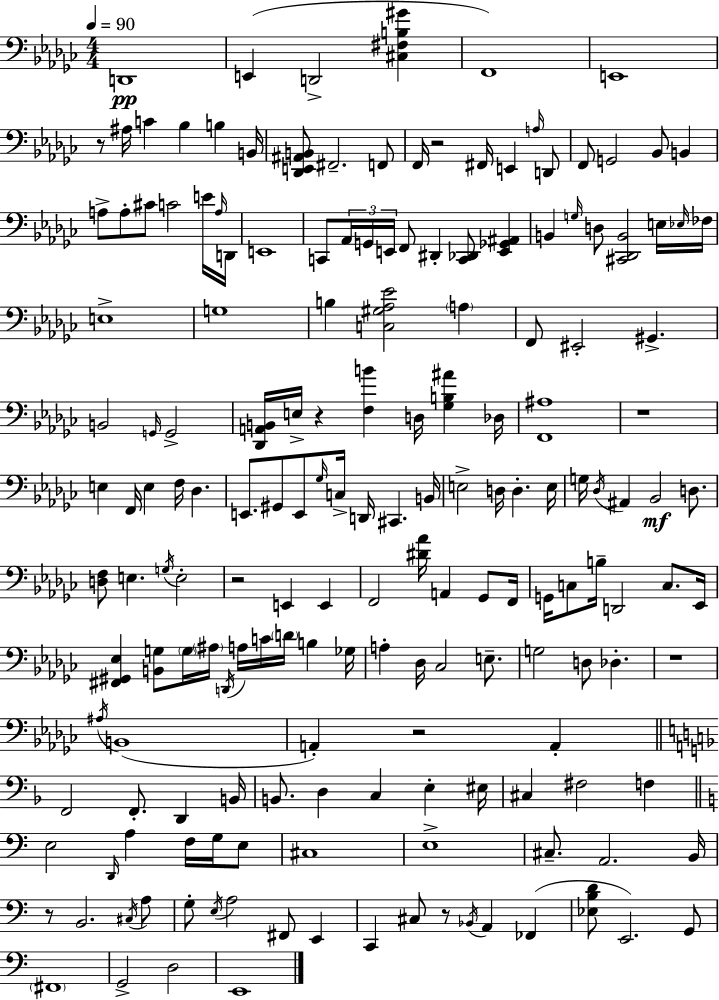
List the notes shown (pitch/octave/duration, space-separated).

D2/w E2/q D2/h [C#3,F#3,B3,G#4]/q F2/w E2/w R/e A#3/s C4/q Bb3/q B3/q B2/s [Db2,E2,A#2,B2]/e F#2/h. F2/e F2/s R/h F#2/s E2/q {A3/s} D2/e F2/e G2/h Bb2/e B2/q A3/e A3/e C#4/e C4/h E4/s {A3/s} D2/s E2/w C2/e 3(Ab2/s G2/s E2/s) F2/e D#2/q [C2,Db2]/e [E2,Gb2,A#2]/q B2/q {G3/s} D3/e [C#2,Db2,B2]/h E3/s {Eb3/s} Fb3/s E3/w G3/w B3/q [C3,G#3,Ab3,Eb4]/h A3/q F2/e E#2/h G#2/q. B2/h {G2/s} G2/h [Db2,A2,B2]/s E3/s R/q [F3,B4]/q D3/s [Gb3,B3,A#4]/q Db3/s [F2,A#3]/w R/w E3/q F2/s E3/q F3/s Db3/q. E2/e. G#2/e E2/e {Gb3/s} C3/s D2/s C#2/q. B2/s E3/h D3/s D3/q. E3/s G3/s {Db3/s} A#2/q Bb2/h D3/e. [D3,F3]/e E3/q. {G3/s} E3/h R/h E2/q E2/q F2/h [D#4,Ab4]/s A2/q Gb2/e F2/s G2/s C3/e B3/s D2/h C3/e. Eb2/s [F#2,G#2,Eb3]/q [B2,G3]/e G3/s A#3/s {D2/s} A3/s C4/s D4/s B3/q Gb3/s A3/q Db3/s Cb3/h E3/e. G3/h D3/e Db3/q. R/w {A#3/s} B2/w A2/q R/h A2/q F2/h F2/e. D2/q B2/s B2/e. D3/q C3/q E3/q E#3/s C#3/q F#3/h F3/q E3/h {D2/s} A3/q F3/s G3/s E3/e C#3/w E3/w C#3/e. A2/h. B2/s R/e B2/h. {C#3/s} A3/e G3/e {E3/s} A3/h F#2/e E2/q C2/q C#3/e R/e {Bb2/s} A2/q Fb2/q [Eb3,B3,D4]/e E2/h. G2/e F#2/w G2/h D3/h E2/w